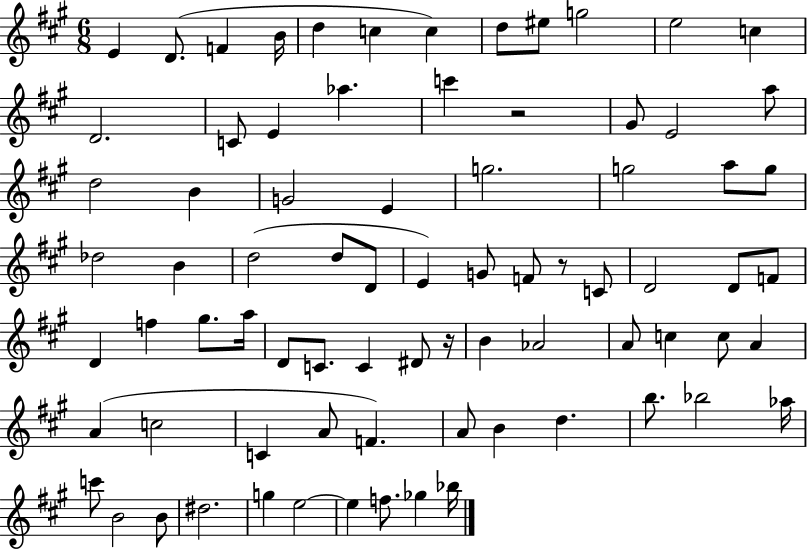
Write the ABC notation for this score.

X:1
T:
M:6/8
L:1/8
K:A
E2 (D3/2 =F2 B/2 | d2 =c2 =c2) | d ^e =g4 | e4 =c2 |
D6 | =C E2 _a3 | =c'2 z4 | G E4 a |
d4 B2 | =G4 E2 | =g6 | =g4 a =g |
_d4 B2 | (d4 d D | E2) =G =F z =C | D4 D =F |
D2 =f2 g3/2 a/2 | D =C3/2 =C2 ^D z/2 | B2 _A4 | A =c2 =c A2 |
(A2 =c4 | =C2 A =F3) | A B2 d3 | b3/2 _b4 _a/2 |
=c' B4 B | ^d6 | =g2 e4- | e2 =f3/2 _g2 _b/2 |]